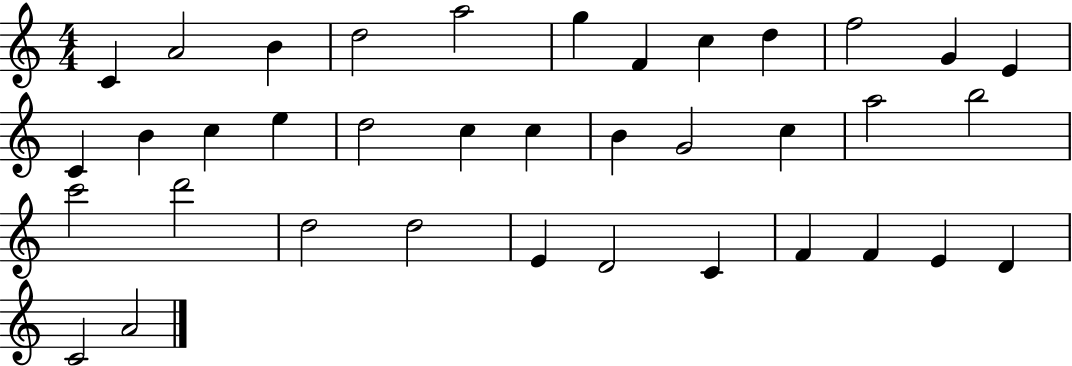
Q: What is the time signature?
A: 4/4